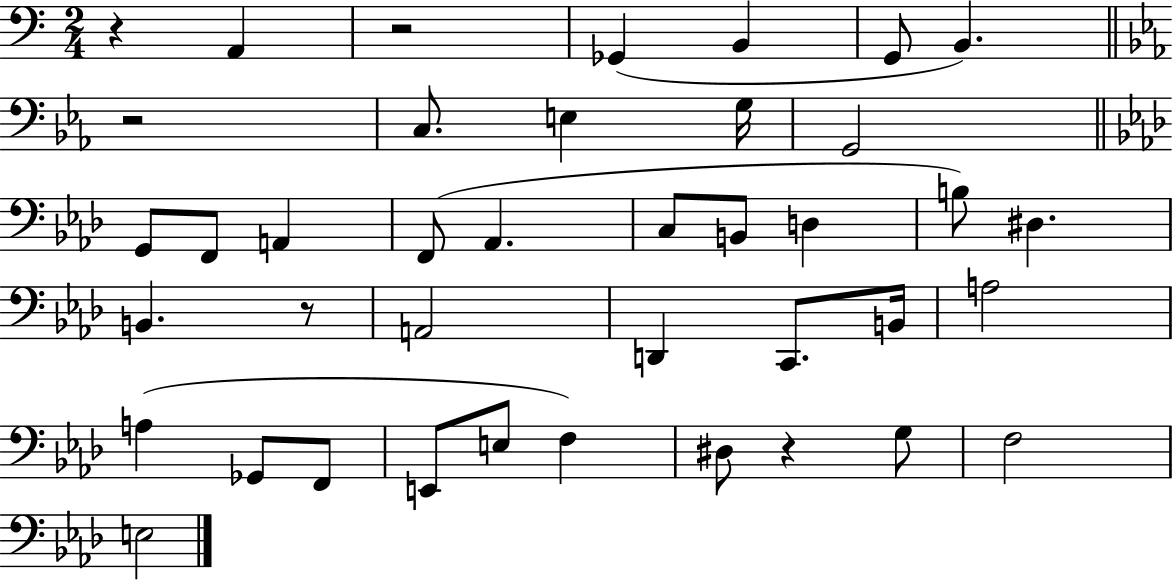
X:1
T:
M:2/4
L:1/8
K:C clef=bass
z2 A,,2 | z4 | (_G,,2 B,,2 | G,, B,,3) ||
K:Eb clef=bass
z4 | C,3/2 =E,2 G,/2 | G,,4 ||
K:Ab clef=bass
G,, F,, =A,,2 | (F,, A,,3 | C, =B,, =D,2 | =B,) ^D,3 |
=B,,3 z | =A,,4 | =D,,2 C,,3/2 =B,,/2 | =A,4 |
(=A,2 _G,, F,, | =E,, =E, F,2) | ^D, z2 G, | F,4 |
=E,4 |]